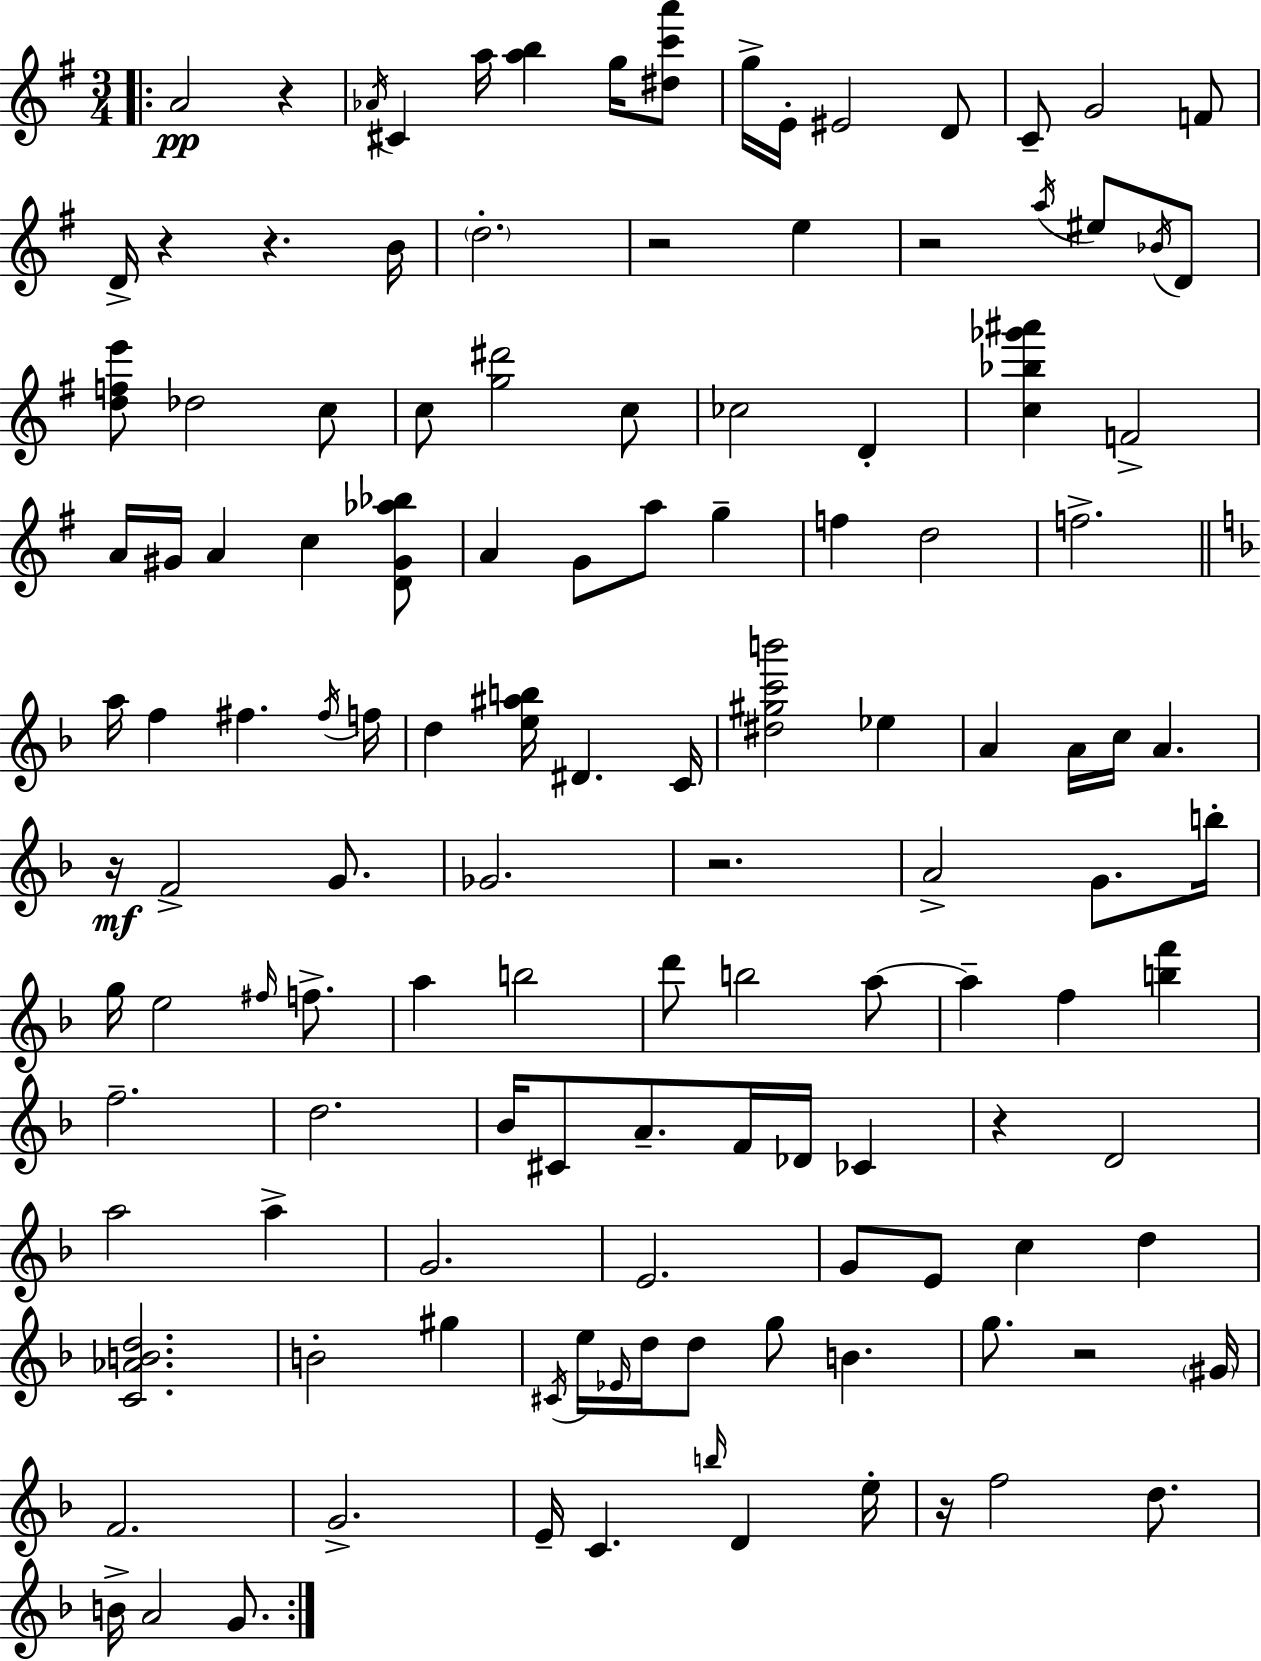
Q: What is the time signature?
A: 3/4